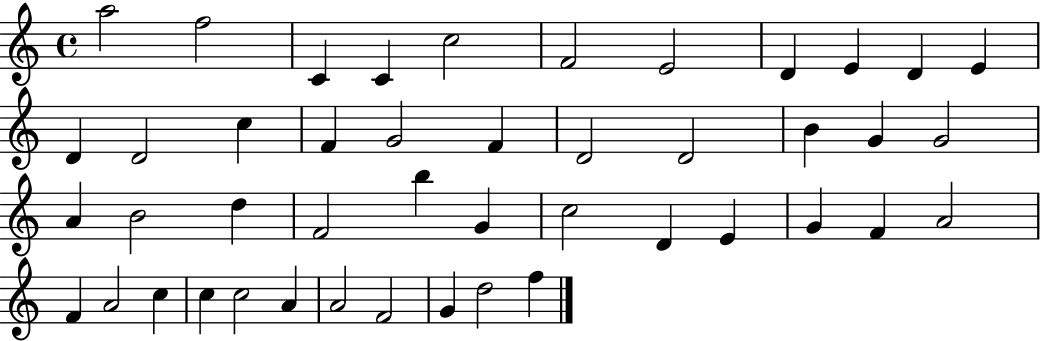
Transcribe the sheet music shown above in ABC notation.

X:1
T:
M:C
L:1/8
K:C
a4 f4 | C2 C2 c4 | F4 E4 | D2 E2 D2 E2 |
D2 D4 c2 | F2 G4 F2 | D4 D4 | B2 G2 G4 |
A2 B4 d2 | F4 b2 G2 | c4 D2 E2 | G2 F2 A4 |
F2 A4 c2 | c2 c4 A2 | A4 F4 | G2 d4 f2 |]